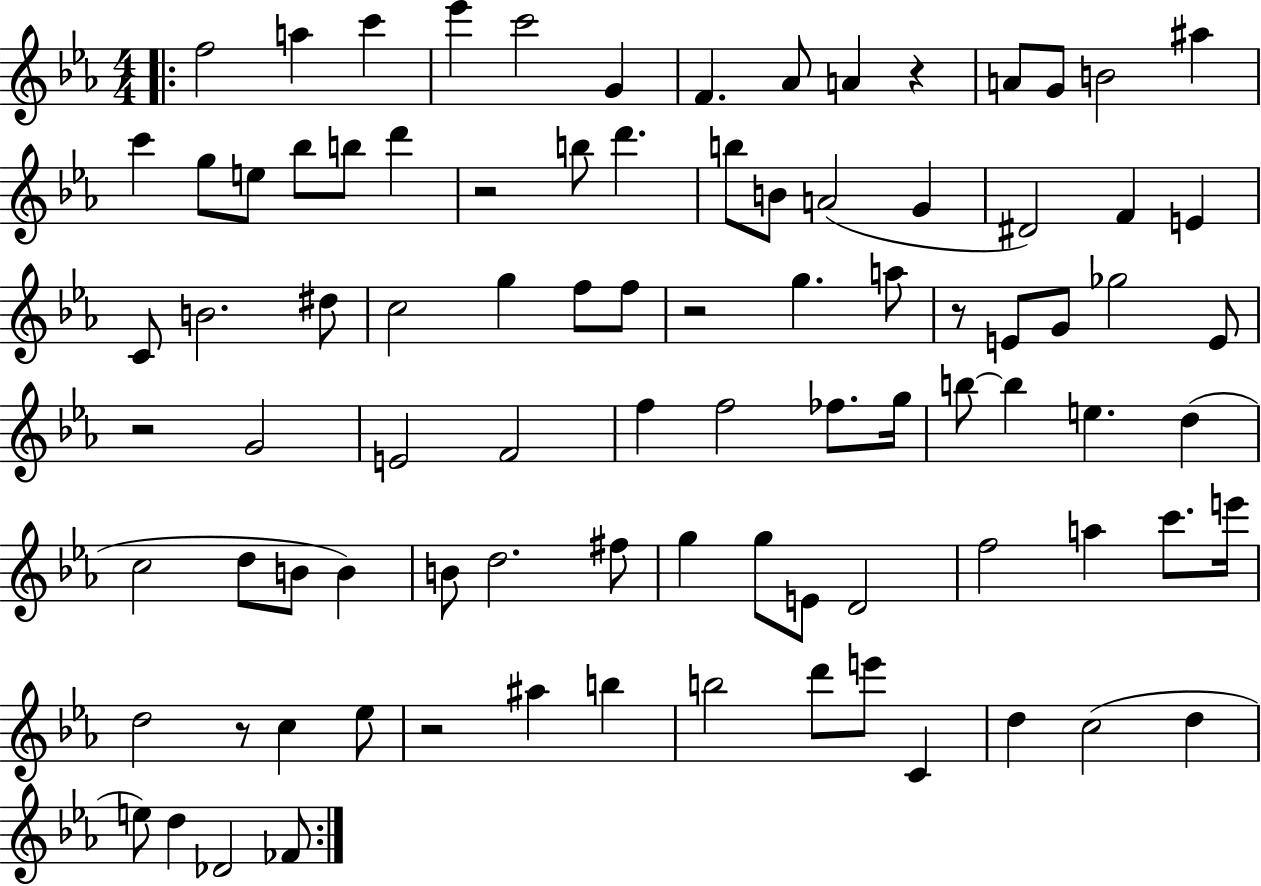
F5/h A5/q C6/q Eb6/q C6/h G4/q F4/q. Ab4/e A4/q R/q A4/e G4/e B4/h A#5/q C6/q G5/e E5/e Bb5/e B5/e D6/q R/h B5/e D6/q. B5/e B4/e A4/h G4/q D#4/h F4/q E4/q C4/e B4/h. D#5/e C5/h G5/q F5/e F5/e R/h G5/q. A5/e R/e E4/e G4/e Gb5/h E4/e R/h G4/h E4/h F4/h F5/q F5/h Fb5/e. G5/s B5/e B5/q E5/q. D5/q C5/h D5/e B4/e B4/q B4/e D5/h. F#5/e G5/q G5/e E4/e D4/h F5/h A5/q C6/e. E6/s D5/h R/e C5/q Eb5/e R/h A#5/q B5/q B5/h D6/e E6/e C4/q D5/q C5/h D5/q E5/e D5/q Db4/h Fb4/e